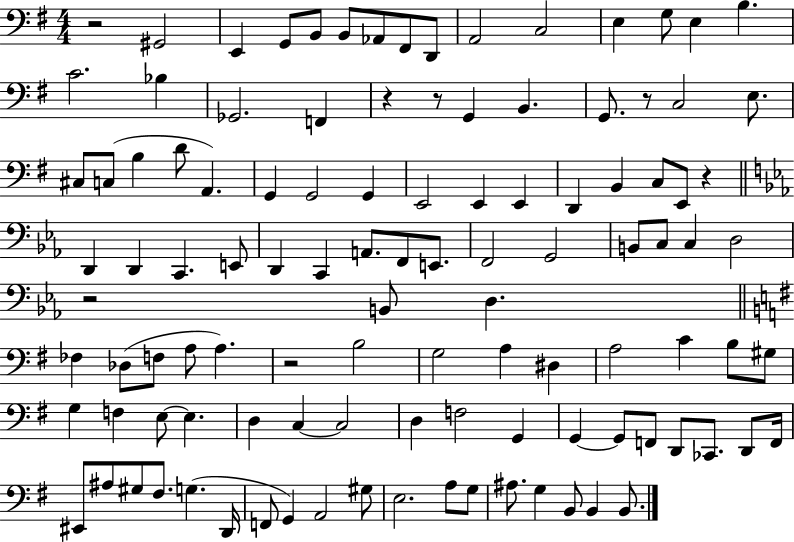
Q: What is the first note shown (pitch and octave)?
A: G#2